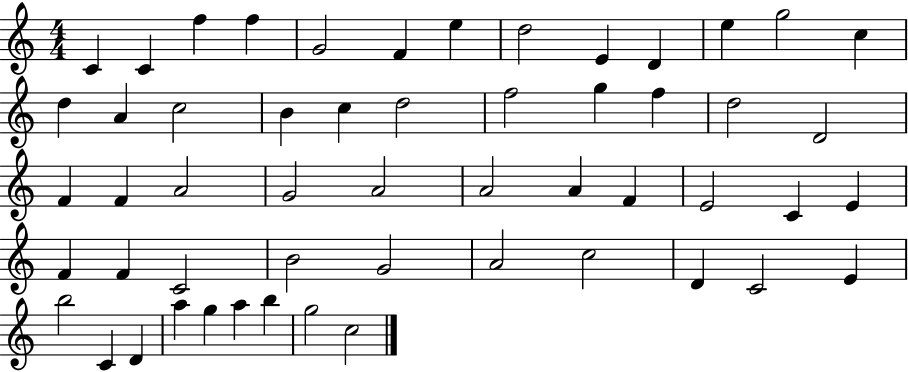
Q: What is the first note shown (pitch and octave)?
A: C4